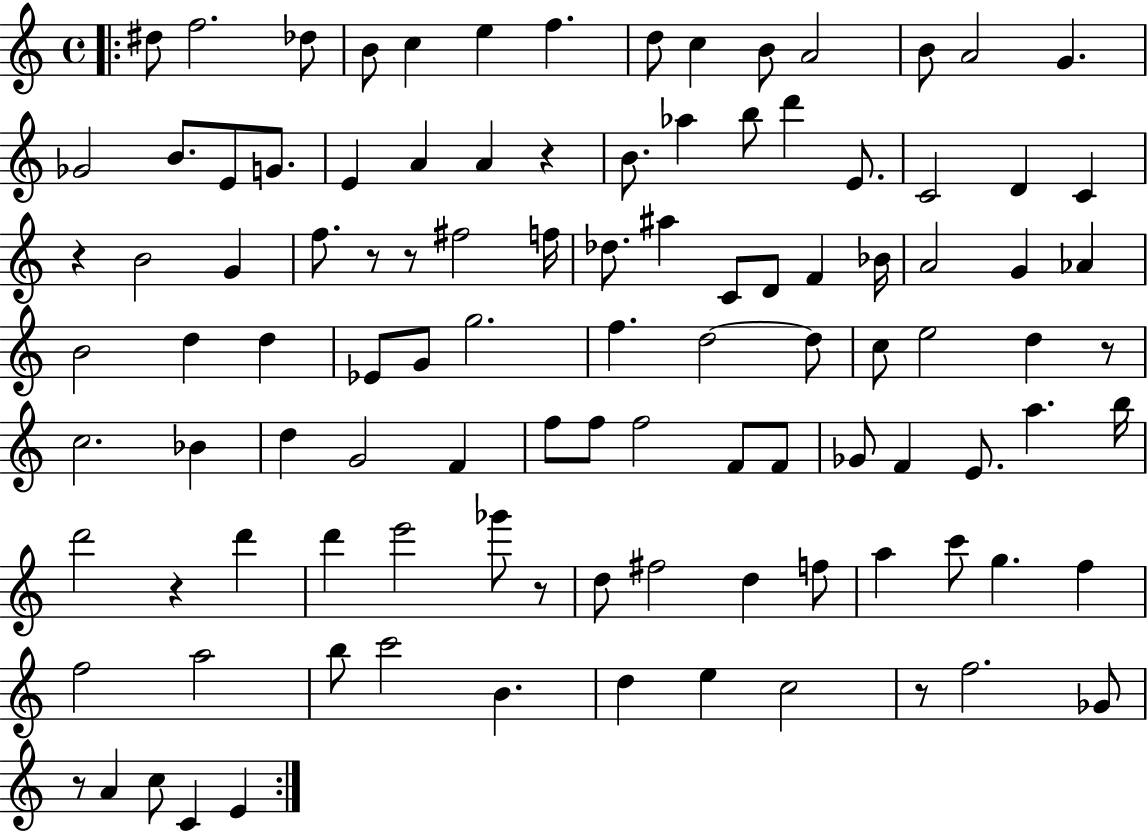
{
  \clef treble
  \time 4/4
  \defaultTimeSignature
  \key c \major
  \repeat volta 2 { \bar ".|:" dis''8 f''2. des''8 | b'8 c''4 e''4 f''4. | d''8 c''4 b'8 a'2 | b'8 a'2 g'4. | \break ges'2 b'8. e'8 g'8. | e'4 a'4 a'4 r4 | b'8. aes''4 b''8 d'''4 e'8. | c'2 d'4 c'4 | \break r4 b'2 g'4 | f''8. r8 r8 fis''2 f''16 | des''8. ais''4 c'8 d'8 f'4 bes'16 | a'2 g'4 aes'4 | \break b'2 d''4 d''4 | ees'8 g'8 g''2. | f''4. d''2~ d''8 | c''8 e''2 d''4 r8 | \break c''2. bes'4 | d''4 g'2 f'4 | f''8 f''8 f''2 f'8 f'8 | ges'8 f'4 e'8. a''4. b''16 | \break d'''2 r4 d'''4 | d'''4 e'''2 ges'''8 r8 | d''8 fis''2 d''4 f''8 | a''4 c'''8 g''4. f''4 | \break f''2 a''2 | b''8 c'''2 b'4. | d''4 e''4 c''2 | r8 f''2. ges'8 | \break r8 a'4 c''8 c'4 e'4 | }
}